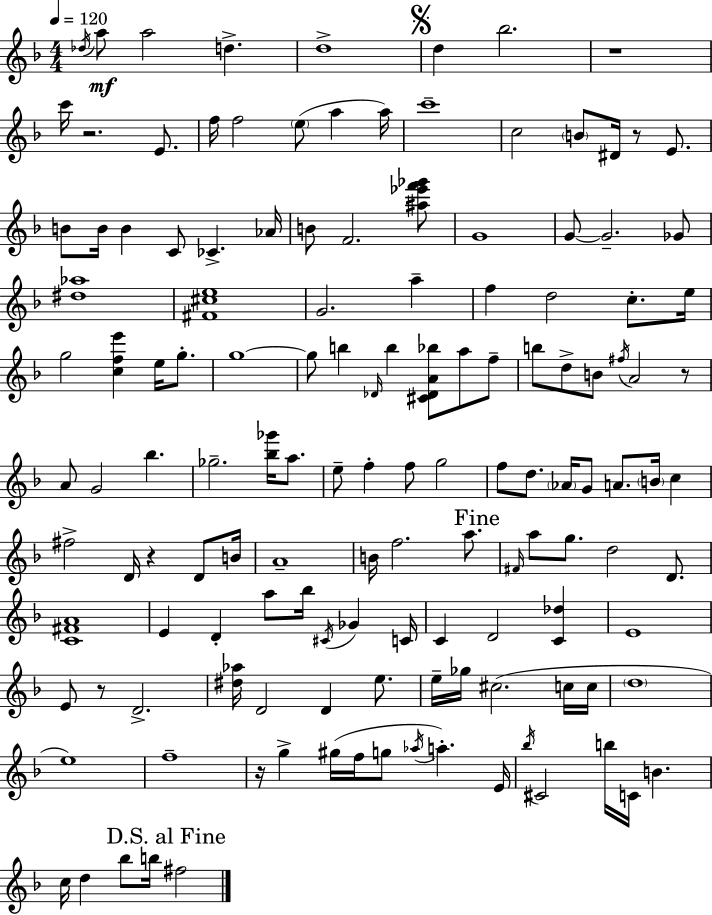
{Db5/s} A5/e A5/h D5/q. D5/w D5/q Bb5/h. R/w C6/s R/h. E4/e. F5/s F5/h E5/e A5/q A5/s C6/w C5/h B4/e D#4/s R/e E4/e. B4/e B4/s B4/q C4/e Cb4/q. Ab4/s B4/e F4/h. [A#5,Eb6,F6,Gb6]/e G4/w G4/e G4/h. Gb4/e [D#5,Ab5]/w [F#4,C#5,E5]/w G4/h. A5/q F5/q D5/h C5/e. E5/s G5/h [C5,F5,E6]/q E5/s G5/e. G5/w G5/e B5/q {Db4/s} B5/q [C#4,Db4,A4,Bb5]/e A5/e F5/e B5/e D5/e B4/e {F#5/s} A4/h R/e A4/e G4/h Bb5/q. Gb5/h. [Bb5,Gb6]/s A5/e. E5/e F5/q F5/e G5/h F5/e D5/e. Ab4/s G4/e A4/e. B4/s C5/q F#5/h D4/s R/q D4/e B4/s A4/w B4/s F5/h. A5/e. {F#4/s} A5/e G5/e. D5/h D4/e. [C4,F#4,A4]/w E4/q D4/q A5/e Bb5/s {C#4/s} Gb4/q C4/s C4/q D4/h [C4,Db5]/q E4/w E4/e R/e D4/h. [D#5,Ab5]/s D4/h D4/q E5/e. E5/s Gb5/s C#5/h. C5/s C5/s D5/w E5/w F5/w R/s G5/q G#5/s F5/s G5/e {Ab5/s} A5/q. E4/s {Bb5/s} C#4/h B5/s C4/s B4/q. C5/s D5/q Bb5/e B5/s F#5/h